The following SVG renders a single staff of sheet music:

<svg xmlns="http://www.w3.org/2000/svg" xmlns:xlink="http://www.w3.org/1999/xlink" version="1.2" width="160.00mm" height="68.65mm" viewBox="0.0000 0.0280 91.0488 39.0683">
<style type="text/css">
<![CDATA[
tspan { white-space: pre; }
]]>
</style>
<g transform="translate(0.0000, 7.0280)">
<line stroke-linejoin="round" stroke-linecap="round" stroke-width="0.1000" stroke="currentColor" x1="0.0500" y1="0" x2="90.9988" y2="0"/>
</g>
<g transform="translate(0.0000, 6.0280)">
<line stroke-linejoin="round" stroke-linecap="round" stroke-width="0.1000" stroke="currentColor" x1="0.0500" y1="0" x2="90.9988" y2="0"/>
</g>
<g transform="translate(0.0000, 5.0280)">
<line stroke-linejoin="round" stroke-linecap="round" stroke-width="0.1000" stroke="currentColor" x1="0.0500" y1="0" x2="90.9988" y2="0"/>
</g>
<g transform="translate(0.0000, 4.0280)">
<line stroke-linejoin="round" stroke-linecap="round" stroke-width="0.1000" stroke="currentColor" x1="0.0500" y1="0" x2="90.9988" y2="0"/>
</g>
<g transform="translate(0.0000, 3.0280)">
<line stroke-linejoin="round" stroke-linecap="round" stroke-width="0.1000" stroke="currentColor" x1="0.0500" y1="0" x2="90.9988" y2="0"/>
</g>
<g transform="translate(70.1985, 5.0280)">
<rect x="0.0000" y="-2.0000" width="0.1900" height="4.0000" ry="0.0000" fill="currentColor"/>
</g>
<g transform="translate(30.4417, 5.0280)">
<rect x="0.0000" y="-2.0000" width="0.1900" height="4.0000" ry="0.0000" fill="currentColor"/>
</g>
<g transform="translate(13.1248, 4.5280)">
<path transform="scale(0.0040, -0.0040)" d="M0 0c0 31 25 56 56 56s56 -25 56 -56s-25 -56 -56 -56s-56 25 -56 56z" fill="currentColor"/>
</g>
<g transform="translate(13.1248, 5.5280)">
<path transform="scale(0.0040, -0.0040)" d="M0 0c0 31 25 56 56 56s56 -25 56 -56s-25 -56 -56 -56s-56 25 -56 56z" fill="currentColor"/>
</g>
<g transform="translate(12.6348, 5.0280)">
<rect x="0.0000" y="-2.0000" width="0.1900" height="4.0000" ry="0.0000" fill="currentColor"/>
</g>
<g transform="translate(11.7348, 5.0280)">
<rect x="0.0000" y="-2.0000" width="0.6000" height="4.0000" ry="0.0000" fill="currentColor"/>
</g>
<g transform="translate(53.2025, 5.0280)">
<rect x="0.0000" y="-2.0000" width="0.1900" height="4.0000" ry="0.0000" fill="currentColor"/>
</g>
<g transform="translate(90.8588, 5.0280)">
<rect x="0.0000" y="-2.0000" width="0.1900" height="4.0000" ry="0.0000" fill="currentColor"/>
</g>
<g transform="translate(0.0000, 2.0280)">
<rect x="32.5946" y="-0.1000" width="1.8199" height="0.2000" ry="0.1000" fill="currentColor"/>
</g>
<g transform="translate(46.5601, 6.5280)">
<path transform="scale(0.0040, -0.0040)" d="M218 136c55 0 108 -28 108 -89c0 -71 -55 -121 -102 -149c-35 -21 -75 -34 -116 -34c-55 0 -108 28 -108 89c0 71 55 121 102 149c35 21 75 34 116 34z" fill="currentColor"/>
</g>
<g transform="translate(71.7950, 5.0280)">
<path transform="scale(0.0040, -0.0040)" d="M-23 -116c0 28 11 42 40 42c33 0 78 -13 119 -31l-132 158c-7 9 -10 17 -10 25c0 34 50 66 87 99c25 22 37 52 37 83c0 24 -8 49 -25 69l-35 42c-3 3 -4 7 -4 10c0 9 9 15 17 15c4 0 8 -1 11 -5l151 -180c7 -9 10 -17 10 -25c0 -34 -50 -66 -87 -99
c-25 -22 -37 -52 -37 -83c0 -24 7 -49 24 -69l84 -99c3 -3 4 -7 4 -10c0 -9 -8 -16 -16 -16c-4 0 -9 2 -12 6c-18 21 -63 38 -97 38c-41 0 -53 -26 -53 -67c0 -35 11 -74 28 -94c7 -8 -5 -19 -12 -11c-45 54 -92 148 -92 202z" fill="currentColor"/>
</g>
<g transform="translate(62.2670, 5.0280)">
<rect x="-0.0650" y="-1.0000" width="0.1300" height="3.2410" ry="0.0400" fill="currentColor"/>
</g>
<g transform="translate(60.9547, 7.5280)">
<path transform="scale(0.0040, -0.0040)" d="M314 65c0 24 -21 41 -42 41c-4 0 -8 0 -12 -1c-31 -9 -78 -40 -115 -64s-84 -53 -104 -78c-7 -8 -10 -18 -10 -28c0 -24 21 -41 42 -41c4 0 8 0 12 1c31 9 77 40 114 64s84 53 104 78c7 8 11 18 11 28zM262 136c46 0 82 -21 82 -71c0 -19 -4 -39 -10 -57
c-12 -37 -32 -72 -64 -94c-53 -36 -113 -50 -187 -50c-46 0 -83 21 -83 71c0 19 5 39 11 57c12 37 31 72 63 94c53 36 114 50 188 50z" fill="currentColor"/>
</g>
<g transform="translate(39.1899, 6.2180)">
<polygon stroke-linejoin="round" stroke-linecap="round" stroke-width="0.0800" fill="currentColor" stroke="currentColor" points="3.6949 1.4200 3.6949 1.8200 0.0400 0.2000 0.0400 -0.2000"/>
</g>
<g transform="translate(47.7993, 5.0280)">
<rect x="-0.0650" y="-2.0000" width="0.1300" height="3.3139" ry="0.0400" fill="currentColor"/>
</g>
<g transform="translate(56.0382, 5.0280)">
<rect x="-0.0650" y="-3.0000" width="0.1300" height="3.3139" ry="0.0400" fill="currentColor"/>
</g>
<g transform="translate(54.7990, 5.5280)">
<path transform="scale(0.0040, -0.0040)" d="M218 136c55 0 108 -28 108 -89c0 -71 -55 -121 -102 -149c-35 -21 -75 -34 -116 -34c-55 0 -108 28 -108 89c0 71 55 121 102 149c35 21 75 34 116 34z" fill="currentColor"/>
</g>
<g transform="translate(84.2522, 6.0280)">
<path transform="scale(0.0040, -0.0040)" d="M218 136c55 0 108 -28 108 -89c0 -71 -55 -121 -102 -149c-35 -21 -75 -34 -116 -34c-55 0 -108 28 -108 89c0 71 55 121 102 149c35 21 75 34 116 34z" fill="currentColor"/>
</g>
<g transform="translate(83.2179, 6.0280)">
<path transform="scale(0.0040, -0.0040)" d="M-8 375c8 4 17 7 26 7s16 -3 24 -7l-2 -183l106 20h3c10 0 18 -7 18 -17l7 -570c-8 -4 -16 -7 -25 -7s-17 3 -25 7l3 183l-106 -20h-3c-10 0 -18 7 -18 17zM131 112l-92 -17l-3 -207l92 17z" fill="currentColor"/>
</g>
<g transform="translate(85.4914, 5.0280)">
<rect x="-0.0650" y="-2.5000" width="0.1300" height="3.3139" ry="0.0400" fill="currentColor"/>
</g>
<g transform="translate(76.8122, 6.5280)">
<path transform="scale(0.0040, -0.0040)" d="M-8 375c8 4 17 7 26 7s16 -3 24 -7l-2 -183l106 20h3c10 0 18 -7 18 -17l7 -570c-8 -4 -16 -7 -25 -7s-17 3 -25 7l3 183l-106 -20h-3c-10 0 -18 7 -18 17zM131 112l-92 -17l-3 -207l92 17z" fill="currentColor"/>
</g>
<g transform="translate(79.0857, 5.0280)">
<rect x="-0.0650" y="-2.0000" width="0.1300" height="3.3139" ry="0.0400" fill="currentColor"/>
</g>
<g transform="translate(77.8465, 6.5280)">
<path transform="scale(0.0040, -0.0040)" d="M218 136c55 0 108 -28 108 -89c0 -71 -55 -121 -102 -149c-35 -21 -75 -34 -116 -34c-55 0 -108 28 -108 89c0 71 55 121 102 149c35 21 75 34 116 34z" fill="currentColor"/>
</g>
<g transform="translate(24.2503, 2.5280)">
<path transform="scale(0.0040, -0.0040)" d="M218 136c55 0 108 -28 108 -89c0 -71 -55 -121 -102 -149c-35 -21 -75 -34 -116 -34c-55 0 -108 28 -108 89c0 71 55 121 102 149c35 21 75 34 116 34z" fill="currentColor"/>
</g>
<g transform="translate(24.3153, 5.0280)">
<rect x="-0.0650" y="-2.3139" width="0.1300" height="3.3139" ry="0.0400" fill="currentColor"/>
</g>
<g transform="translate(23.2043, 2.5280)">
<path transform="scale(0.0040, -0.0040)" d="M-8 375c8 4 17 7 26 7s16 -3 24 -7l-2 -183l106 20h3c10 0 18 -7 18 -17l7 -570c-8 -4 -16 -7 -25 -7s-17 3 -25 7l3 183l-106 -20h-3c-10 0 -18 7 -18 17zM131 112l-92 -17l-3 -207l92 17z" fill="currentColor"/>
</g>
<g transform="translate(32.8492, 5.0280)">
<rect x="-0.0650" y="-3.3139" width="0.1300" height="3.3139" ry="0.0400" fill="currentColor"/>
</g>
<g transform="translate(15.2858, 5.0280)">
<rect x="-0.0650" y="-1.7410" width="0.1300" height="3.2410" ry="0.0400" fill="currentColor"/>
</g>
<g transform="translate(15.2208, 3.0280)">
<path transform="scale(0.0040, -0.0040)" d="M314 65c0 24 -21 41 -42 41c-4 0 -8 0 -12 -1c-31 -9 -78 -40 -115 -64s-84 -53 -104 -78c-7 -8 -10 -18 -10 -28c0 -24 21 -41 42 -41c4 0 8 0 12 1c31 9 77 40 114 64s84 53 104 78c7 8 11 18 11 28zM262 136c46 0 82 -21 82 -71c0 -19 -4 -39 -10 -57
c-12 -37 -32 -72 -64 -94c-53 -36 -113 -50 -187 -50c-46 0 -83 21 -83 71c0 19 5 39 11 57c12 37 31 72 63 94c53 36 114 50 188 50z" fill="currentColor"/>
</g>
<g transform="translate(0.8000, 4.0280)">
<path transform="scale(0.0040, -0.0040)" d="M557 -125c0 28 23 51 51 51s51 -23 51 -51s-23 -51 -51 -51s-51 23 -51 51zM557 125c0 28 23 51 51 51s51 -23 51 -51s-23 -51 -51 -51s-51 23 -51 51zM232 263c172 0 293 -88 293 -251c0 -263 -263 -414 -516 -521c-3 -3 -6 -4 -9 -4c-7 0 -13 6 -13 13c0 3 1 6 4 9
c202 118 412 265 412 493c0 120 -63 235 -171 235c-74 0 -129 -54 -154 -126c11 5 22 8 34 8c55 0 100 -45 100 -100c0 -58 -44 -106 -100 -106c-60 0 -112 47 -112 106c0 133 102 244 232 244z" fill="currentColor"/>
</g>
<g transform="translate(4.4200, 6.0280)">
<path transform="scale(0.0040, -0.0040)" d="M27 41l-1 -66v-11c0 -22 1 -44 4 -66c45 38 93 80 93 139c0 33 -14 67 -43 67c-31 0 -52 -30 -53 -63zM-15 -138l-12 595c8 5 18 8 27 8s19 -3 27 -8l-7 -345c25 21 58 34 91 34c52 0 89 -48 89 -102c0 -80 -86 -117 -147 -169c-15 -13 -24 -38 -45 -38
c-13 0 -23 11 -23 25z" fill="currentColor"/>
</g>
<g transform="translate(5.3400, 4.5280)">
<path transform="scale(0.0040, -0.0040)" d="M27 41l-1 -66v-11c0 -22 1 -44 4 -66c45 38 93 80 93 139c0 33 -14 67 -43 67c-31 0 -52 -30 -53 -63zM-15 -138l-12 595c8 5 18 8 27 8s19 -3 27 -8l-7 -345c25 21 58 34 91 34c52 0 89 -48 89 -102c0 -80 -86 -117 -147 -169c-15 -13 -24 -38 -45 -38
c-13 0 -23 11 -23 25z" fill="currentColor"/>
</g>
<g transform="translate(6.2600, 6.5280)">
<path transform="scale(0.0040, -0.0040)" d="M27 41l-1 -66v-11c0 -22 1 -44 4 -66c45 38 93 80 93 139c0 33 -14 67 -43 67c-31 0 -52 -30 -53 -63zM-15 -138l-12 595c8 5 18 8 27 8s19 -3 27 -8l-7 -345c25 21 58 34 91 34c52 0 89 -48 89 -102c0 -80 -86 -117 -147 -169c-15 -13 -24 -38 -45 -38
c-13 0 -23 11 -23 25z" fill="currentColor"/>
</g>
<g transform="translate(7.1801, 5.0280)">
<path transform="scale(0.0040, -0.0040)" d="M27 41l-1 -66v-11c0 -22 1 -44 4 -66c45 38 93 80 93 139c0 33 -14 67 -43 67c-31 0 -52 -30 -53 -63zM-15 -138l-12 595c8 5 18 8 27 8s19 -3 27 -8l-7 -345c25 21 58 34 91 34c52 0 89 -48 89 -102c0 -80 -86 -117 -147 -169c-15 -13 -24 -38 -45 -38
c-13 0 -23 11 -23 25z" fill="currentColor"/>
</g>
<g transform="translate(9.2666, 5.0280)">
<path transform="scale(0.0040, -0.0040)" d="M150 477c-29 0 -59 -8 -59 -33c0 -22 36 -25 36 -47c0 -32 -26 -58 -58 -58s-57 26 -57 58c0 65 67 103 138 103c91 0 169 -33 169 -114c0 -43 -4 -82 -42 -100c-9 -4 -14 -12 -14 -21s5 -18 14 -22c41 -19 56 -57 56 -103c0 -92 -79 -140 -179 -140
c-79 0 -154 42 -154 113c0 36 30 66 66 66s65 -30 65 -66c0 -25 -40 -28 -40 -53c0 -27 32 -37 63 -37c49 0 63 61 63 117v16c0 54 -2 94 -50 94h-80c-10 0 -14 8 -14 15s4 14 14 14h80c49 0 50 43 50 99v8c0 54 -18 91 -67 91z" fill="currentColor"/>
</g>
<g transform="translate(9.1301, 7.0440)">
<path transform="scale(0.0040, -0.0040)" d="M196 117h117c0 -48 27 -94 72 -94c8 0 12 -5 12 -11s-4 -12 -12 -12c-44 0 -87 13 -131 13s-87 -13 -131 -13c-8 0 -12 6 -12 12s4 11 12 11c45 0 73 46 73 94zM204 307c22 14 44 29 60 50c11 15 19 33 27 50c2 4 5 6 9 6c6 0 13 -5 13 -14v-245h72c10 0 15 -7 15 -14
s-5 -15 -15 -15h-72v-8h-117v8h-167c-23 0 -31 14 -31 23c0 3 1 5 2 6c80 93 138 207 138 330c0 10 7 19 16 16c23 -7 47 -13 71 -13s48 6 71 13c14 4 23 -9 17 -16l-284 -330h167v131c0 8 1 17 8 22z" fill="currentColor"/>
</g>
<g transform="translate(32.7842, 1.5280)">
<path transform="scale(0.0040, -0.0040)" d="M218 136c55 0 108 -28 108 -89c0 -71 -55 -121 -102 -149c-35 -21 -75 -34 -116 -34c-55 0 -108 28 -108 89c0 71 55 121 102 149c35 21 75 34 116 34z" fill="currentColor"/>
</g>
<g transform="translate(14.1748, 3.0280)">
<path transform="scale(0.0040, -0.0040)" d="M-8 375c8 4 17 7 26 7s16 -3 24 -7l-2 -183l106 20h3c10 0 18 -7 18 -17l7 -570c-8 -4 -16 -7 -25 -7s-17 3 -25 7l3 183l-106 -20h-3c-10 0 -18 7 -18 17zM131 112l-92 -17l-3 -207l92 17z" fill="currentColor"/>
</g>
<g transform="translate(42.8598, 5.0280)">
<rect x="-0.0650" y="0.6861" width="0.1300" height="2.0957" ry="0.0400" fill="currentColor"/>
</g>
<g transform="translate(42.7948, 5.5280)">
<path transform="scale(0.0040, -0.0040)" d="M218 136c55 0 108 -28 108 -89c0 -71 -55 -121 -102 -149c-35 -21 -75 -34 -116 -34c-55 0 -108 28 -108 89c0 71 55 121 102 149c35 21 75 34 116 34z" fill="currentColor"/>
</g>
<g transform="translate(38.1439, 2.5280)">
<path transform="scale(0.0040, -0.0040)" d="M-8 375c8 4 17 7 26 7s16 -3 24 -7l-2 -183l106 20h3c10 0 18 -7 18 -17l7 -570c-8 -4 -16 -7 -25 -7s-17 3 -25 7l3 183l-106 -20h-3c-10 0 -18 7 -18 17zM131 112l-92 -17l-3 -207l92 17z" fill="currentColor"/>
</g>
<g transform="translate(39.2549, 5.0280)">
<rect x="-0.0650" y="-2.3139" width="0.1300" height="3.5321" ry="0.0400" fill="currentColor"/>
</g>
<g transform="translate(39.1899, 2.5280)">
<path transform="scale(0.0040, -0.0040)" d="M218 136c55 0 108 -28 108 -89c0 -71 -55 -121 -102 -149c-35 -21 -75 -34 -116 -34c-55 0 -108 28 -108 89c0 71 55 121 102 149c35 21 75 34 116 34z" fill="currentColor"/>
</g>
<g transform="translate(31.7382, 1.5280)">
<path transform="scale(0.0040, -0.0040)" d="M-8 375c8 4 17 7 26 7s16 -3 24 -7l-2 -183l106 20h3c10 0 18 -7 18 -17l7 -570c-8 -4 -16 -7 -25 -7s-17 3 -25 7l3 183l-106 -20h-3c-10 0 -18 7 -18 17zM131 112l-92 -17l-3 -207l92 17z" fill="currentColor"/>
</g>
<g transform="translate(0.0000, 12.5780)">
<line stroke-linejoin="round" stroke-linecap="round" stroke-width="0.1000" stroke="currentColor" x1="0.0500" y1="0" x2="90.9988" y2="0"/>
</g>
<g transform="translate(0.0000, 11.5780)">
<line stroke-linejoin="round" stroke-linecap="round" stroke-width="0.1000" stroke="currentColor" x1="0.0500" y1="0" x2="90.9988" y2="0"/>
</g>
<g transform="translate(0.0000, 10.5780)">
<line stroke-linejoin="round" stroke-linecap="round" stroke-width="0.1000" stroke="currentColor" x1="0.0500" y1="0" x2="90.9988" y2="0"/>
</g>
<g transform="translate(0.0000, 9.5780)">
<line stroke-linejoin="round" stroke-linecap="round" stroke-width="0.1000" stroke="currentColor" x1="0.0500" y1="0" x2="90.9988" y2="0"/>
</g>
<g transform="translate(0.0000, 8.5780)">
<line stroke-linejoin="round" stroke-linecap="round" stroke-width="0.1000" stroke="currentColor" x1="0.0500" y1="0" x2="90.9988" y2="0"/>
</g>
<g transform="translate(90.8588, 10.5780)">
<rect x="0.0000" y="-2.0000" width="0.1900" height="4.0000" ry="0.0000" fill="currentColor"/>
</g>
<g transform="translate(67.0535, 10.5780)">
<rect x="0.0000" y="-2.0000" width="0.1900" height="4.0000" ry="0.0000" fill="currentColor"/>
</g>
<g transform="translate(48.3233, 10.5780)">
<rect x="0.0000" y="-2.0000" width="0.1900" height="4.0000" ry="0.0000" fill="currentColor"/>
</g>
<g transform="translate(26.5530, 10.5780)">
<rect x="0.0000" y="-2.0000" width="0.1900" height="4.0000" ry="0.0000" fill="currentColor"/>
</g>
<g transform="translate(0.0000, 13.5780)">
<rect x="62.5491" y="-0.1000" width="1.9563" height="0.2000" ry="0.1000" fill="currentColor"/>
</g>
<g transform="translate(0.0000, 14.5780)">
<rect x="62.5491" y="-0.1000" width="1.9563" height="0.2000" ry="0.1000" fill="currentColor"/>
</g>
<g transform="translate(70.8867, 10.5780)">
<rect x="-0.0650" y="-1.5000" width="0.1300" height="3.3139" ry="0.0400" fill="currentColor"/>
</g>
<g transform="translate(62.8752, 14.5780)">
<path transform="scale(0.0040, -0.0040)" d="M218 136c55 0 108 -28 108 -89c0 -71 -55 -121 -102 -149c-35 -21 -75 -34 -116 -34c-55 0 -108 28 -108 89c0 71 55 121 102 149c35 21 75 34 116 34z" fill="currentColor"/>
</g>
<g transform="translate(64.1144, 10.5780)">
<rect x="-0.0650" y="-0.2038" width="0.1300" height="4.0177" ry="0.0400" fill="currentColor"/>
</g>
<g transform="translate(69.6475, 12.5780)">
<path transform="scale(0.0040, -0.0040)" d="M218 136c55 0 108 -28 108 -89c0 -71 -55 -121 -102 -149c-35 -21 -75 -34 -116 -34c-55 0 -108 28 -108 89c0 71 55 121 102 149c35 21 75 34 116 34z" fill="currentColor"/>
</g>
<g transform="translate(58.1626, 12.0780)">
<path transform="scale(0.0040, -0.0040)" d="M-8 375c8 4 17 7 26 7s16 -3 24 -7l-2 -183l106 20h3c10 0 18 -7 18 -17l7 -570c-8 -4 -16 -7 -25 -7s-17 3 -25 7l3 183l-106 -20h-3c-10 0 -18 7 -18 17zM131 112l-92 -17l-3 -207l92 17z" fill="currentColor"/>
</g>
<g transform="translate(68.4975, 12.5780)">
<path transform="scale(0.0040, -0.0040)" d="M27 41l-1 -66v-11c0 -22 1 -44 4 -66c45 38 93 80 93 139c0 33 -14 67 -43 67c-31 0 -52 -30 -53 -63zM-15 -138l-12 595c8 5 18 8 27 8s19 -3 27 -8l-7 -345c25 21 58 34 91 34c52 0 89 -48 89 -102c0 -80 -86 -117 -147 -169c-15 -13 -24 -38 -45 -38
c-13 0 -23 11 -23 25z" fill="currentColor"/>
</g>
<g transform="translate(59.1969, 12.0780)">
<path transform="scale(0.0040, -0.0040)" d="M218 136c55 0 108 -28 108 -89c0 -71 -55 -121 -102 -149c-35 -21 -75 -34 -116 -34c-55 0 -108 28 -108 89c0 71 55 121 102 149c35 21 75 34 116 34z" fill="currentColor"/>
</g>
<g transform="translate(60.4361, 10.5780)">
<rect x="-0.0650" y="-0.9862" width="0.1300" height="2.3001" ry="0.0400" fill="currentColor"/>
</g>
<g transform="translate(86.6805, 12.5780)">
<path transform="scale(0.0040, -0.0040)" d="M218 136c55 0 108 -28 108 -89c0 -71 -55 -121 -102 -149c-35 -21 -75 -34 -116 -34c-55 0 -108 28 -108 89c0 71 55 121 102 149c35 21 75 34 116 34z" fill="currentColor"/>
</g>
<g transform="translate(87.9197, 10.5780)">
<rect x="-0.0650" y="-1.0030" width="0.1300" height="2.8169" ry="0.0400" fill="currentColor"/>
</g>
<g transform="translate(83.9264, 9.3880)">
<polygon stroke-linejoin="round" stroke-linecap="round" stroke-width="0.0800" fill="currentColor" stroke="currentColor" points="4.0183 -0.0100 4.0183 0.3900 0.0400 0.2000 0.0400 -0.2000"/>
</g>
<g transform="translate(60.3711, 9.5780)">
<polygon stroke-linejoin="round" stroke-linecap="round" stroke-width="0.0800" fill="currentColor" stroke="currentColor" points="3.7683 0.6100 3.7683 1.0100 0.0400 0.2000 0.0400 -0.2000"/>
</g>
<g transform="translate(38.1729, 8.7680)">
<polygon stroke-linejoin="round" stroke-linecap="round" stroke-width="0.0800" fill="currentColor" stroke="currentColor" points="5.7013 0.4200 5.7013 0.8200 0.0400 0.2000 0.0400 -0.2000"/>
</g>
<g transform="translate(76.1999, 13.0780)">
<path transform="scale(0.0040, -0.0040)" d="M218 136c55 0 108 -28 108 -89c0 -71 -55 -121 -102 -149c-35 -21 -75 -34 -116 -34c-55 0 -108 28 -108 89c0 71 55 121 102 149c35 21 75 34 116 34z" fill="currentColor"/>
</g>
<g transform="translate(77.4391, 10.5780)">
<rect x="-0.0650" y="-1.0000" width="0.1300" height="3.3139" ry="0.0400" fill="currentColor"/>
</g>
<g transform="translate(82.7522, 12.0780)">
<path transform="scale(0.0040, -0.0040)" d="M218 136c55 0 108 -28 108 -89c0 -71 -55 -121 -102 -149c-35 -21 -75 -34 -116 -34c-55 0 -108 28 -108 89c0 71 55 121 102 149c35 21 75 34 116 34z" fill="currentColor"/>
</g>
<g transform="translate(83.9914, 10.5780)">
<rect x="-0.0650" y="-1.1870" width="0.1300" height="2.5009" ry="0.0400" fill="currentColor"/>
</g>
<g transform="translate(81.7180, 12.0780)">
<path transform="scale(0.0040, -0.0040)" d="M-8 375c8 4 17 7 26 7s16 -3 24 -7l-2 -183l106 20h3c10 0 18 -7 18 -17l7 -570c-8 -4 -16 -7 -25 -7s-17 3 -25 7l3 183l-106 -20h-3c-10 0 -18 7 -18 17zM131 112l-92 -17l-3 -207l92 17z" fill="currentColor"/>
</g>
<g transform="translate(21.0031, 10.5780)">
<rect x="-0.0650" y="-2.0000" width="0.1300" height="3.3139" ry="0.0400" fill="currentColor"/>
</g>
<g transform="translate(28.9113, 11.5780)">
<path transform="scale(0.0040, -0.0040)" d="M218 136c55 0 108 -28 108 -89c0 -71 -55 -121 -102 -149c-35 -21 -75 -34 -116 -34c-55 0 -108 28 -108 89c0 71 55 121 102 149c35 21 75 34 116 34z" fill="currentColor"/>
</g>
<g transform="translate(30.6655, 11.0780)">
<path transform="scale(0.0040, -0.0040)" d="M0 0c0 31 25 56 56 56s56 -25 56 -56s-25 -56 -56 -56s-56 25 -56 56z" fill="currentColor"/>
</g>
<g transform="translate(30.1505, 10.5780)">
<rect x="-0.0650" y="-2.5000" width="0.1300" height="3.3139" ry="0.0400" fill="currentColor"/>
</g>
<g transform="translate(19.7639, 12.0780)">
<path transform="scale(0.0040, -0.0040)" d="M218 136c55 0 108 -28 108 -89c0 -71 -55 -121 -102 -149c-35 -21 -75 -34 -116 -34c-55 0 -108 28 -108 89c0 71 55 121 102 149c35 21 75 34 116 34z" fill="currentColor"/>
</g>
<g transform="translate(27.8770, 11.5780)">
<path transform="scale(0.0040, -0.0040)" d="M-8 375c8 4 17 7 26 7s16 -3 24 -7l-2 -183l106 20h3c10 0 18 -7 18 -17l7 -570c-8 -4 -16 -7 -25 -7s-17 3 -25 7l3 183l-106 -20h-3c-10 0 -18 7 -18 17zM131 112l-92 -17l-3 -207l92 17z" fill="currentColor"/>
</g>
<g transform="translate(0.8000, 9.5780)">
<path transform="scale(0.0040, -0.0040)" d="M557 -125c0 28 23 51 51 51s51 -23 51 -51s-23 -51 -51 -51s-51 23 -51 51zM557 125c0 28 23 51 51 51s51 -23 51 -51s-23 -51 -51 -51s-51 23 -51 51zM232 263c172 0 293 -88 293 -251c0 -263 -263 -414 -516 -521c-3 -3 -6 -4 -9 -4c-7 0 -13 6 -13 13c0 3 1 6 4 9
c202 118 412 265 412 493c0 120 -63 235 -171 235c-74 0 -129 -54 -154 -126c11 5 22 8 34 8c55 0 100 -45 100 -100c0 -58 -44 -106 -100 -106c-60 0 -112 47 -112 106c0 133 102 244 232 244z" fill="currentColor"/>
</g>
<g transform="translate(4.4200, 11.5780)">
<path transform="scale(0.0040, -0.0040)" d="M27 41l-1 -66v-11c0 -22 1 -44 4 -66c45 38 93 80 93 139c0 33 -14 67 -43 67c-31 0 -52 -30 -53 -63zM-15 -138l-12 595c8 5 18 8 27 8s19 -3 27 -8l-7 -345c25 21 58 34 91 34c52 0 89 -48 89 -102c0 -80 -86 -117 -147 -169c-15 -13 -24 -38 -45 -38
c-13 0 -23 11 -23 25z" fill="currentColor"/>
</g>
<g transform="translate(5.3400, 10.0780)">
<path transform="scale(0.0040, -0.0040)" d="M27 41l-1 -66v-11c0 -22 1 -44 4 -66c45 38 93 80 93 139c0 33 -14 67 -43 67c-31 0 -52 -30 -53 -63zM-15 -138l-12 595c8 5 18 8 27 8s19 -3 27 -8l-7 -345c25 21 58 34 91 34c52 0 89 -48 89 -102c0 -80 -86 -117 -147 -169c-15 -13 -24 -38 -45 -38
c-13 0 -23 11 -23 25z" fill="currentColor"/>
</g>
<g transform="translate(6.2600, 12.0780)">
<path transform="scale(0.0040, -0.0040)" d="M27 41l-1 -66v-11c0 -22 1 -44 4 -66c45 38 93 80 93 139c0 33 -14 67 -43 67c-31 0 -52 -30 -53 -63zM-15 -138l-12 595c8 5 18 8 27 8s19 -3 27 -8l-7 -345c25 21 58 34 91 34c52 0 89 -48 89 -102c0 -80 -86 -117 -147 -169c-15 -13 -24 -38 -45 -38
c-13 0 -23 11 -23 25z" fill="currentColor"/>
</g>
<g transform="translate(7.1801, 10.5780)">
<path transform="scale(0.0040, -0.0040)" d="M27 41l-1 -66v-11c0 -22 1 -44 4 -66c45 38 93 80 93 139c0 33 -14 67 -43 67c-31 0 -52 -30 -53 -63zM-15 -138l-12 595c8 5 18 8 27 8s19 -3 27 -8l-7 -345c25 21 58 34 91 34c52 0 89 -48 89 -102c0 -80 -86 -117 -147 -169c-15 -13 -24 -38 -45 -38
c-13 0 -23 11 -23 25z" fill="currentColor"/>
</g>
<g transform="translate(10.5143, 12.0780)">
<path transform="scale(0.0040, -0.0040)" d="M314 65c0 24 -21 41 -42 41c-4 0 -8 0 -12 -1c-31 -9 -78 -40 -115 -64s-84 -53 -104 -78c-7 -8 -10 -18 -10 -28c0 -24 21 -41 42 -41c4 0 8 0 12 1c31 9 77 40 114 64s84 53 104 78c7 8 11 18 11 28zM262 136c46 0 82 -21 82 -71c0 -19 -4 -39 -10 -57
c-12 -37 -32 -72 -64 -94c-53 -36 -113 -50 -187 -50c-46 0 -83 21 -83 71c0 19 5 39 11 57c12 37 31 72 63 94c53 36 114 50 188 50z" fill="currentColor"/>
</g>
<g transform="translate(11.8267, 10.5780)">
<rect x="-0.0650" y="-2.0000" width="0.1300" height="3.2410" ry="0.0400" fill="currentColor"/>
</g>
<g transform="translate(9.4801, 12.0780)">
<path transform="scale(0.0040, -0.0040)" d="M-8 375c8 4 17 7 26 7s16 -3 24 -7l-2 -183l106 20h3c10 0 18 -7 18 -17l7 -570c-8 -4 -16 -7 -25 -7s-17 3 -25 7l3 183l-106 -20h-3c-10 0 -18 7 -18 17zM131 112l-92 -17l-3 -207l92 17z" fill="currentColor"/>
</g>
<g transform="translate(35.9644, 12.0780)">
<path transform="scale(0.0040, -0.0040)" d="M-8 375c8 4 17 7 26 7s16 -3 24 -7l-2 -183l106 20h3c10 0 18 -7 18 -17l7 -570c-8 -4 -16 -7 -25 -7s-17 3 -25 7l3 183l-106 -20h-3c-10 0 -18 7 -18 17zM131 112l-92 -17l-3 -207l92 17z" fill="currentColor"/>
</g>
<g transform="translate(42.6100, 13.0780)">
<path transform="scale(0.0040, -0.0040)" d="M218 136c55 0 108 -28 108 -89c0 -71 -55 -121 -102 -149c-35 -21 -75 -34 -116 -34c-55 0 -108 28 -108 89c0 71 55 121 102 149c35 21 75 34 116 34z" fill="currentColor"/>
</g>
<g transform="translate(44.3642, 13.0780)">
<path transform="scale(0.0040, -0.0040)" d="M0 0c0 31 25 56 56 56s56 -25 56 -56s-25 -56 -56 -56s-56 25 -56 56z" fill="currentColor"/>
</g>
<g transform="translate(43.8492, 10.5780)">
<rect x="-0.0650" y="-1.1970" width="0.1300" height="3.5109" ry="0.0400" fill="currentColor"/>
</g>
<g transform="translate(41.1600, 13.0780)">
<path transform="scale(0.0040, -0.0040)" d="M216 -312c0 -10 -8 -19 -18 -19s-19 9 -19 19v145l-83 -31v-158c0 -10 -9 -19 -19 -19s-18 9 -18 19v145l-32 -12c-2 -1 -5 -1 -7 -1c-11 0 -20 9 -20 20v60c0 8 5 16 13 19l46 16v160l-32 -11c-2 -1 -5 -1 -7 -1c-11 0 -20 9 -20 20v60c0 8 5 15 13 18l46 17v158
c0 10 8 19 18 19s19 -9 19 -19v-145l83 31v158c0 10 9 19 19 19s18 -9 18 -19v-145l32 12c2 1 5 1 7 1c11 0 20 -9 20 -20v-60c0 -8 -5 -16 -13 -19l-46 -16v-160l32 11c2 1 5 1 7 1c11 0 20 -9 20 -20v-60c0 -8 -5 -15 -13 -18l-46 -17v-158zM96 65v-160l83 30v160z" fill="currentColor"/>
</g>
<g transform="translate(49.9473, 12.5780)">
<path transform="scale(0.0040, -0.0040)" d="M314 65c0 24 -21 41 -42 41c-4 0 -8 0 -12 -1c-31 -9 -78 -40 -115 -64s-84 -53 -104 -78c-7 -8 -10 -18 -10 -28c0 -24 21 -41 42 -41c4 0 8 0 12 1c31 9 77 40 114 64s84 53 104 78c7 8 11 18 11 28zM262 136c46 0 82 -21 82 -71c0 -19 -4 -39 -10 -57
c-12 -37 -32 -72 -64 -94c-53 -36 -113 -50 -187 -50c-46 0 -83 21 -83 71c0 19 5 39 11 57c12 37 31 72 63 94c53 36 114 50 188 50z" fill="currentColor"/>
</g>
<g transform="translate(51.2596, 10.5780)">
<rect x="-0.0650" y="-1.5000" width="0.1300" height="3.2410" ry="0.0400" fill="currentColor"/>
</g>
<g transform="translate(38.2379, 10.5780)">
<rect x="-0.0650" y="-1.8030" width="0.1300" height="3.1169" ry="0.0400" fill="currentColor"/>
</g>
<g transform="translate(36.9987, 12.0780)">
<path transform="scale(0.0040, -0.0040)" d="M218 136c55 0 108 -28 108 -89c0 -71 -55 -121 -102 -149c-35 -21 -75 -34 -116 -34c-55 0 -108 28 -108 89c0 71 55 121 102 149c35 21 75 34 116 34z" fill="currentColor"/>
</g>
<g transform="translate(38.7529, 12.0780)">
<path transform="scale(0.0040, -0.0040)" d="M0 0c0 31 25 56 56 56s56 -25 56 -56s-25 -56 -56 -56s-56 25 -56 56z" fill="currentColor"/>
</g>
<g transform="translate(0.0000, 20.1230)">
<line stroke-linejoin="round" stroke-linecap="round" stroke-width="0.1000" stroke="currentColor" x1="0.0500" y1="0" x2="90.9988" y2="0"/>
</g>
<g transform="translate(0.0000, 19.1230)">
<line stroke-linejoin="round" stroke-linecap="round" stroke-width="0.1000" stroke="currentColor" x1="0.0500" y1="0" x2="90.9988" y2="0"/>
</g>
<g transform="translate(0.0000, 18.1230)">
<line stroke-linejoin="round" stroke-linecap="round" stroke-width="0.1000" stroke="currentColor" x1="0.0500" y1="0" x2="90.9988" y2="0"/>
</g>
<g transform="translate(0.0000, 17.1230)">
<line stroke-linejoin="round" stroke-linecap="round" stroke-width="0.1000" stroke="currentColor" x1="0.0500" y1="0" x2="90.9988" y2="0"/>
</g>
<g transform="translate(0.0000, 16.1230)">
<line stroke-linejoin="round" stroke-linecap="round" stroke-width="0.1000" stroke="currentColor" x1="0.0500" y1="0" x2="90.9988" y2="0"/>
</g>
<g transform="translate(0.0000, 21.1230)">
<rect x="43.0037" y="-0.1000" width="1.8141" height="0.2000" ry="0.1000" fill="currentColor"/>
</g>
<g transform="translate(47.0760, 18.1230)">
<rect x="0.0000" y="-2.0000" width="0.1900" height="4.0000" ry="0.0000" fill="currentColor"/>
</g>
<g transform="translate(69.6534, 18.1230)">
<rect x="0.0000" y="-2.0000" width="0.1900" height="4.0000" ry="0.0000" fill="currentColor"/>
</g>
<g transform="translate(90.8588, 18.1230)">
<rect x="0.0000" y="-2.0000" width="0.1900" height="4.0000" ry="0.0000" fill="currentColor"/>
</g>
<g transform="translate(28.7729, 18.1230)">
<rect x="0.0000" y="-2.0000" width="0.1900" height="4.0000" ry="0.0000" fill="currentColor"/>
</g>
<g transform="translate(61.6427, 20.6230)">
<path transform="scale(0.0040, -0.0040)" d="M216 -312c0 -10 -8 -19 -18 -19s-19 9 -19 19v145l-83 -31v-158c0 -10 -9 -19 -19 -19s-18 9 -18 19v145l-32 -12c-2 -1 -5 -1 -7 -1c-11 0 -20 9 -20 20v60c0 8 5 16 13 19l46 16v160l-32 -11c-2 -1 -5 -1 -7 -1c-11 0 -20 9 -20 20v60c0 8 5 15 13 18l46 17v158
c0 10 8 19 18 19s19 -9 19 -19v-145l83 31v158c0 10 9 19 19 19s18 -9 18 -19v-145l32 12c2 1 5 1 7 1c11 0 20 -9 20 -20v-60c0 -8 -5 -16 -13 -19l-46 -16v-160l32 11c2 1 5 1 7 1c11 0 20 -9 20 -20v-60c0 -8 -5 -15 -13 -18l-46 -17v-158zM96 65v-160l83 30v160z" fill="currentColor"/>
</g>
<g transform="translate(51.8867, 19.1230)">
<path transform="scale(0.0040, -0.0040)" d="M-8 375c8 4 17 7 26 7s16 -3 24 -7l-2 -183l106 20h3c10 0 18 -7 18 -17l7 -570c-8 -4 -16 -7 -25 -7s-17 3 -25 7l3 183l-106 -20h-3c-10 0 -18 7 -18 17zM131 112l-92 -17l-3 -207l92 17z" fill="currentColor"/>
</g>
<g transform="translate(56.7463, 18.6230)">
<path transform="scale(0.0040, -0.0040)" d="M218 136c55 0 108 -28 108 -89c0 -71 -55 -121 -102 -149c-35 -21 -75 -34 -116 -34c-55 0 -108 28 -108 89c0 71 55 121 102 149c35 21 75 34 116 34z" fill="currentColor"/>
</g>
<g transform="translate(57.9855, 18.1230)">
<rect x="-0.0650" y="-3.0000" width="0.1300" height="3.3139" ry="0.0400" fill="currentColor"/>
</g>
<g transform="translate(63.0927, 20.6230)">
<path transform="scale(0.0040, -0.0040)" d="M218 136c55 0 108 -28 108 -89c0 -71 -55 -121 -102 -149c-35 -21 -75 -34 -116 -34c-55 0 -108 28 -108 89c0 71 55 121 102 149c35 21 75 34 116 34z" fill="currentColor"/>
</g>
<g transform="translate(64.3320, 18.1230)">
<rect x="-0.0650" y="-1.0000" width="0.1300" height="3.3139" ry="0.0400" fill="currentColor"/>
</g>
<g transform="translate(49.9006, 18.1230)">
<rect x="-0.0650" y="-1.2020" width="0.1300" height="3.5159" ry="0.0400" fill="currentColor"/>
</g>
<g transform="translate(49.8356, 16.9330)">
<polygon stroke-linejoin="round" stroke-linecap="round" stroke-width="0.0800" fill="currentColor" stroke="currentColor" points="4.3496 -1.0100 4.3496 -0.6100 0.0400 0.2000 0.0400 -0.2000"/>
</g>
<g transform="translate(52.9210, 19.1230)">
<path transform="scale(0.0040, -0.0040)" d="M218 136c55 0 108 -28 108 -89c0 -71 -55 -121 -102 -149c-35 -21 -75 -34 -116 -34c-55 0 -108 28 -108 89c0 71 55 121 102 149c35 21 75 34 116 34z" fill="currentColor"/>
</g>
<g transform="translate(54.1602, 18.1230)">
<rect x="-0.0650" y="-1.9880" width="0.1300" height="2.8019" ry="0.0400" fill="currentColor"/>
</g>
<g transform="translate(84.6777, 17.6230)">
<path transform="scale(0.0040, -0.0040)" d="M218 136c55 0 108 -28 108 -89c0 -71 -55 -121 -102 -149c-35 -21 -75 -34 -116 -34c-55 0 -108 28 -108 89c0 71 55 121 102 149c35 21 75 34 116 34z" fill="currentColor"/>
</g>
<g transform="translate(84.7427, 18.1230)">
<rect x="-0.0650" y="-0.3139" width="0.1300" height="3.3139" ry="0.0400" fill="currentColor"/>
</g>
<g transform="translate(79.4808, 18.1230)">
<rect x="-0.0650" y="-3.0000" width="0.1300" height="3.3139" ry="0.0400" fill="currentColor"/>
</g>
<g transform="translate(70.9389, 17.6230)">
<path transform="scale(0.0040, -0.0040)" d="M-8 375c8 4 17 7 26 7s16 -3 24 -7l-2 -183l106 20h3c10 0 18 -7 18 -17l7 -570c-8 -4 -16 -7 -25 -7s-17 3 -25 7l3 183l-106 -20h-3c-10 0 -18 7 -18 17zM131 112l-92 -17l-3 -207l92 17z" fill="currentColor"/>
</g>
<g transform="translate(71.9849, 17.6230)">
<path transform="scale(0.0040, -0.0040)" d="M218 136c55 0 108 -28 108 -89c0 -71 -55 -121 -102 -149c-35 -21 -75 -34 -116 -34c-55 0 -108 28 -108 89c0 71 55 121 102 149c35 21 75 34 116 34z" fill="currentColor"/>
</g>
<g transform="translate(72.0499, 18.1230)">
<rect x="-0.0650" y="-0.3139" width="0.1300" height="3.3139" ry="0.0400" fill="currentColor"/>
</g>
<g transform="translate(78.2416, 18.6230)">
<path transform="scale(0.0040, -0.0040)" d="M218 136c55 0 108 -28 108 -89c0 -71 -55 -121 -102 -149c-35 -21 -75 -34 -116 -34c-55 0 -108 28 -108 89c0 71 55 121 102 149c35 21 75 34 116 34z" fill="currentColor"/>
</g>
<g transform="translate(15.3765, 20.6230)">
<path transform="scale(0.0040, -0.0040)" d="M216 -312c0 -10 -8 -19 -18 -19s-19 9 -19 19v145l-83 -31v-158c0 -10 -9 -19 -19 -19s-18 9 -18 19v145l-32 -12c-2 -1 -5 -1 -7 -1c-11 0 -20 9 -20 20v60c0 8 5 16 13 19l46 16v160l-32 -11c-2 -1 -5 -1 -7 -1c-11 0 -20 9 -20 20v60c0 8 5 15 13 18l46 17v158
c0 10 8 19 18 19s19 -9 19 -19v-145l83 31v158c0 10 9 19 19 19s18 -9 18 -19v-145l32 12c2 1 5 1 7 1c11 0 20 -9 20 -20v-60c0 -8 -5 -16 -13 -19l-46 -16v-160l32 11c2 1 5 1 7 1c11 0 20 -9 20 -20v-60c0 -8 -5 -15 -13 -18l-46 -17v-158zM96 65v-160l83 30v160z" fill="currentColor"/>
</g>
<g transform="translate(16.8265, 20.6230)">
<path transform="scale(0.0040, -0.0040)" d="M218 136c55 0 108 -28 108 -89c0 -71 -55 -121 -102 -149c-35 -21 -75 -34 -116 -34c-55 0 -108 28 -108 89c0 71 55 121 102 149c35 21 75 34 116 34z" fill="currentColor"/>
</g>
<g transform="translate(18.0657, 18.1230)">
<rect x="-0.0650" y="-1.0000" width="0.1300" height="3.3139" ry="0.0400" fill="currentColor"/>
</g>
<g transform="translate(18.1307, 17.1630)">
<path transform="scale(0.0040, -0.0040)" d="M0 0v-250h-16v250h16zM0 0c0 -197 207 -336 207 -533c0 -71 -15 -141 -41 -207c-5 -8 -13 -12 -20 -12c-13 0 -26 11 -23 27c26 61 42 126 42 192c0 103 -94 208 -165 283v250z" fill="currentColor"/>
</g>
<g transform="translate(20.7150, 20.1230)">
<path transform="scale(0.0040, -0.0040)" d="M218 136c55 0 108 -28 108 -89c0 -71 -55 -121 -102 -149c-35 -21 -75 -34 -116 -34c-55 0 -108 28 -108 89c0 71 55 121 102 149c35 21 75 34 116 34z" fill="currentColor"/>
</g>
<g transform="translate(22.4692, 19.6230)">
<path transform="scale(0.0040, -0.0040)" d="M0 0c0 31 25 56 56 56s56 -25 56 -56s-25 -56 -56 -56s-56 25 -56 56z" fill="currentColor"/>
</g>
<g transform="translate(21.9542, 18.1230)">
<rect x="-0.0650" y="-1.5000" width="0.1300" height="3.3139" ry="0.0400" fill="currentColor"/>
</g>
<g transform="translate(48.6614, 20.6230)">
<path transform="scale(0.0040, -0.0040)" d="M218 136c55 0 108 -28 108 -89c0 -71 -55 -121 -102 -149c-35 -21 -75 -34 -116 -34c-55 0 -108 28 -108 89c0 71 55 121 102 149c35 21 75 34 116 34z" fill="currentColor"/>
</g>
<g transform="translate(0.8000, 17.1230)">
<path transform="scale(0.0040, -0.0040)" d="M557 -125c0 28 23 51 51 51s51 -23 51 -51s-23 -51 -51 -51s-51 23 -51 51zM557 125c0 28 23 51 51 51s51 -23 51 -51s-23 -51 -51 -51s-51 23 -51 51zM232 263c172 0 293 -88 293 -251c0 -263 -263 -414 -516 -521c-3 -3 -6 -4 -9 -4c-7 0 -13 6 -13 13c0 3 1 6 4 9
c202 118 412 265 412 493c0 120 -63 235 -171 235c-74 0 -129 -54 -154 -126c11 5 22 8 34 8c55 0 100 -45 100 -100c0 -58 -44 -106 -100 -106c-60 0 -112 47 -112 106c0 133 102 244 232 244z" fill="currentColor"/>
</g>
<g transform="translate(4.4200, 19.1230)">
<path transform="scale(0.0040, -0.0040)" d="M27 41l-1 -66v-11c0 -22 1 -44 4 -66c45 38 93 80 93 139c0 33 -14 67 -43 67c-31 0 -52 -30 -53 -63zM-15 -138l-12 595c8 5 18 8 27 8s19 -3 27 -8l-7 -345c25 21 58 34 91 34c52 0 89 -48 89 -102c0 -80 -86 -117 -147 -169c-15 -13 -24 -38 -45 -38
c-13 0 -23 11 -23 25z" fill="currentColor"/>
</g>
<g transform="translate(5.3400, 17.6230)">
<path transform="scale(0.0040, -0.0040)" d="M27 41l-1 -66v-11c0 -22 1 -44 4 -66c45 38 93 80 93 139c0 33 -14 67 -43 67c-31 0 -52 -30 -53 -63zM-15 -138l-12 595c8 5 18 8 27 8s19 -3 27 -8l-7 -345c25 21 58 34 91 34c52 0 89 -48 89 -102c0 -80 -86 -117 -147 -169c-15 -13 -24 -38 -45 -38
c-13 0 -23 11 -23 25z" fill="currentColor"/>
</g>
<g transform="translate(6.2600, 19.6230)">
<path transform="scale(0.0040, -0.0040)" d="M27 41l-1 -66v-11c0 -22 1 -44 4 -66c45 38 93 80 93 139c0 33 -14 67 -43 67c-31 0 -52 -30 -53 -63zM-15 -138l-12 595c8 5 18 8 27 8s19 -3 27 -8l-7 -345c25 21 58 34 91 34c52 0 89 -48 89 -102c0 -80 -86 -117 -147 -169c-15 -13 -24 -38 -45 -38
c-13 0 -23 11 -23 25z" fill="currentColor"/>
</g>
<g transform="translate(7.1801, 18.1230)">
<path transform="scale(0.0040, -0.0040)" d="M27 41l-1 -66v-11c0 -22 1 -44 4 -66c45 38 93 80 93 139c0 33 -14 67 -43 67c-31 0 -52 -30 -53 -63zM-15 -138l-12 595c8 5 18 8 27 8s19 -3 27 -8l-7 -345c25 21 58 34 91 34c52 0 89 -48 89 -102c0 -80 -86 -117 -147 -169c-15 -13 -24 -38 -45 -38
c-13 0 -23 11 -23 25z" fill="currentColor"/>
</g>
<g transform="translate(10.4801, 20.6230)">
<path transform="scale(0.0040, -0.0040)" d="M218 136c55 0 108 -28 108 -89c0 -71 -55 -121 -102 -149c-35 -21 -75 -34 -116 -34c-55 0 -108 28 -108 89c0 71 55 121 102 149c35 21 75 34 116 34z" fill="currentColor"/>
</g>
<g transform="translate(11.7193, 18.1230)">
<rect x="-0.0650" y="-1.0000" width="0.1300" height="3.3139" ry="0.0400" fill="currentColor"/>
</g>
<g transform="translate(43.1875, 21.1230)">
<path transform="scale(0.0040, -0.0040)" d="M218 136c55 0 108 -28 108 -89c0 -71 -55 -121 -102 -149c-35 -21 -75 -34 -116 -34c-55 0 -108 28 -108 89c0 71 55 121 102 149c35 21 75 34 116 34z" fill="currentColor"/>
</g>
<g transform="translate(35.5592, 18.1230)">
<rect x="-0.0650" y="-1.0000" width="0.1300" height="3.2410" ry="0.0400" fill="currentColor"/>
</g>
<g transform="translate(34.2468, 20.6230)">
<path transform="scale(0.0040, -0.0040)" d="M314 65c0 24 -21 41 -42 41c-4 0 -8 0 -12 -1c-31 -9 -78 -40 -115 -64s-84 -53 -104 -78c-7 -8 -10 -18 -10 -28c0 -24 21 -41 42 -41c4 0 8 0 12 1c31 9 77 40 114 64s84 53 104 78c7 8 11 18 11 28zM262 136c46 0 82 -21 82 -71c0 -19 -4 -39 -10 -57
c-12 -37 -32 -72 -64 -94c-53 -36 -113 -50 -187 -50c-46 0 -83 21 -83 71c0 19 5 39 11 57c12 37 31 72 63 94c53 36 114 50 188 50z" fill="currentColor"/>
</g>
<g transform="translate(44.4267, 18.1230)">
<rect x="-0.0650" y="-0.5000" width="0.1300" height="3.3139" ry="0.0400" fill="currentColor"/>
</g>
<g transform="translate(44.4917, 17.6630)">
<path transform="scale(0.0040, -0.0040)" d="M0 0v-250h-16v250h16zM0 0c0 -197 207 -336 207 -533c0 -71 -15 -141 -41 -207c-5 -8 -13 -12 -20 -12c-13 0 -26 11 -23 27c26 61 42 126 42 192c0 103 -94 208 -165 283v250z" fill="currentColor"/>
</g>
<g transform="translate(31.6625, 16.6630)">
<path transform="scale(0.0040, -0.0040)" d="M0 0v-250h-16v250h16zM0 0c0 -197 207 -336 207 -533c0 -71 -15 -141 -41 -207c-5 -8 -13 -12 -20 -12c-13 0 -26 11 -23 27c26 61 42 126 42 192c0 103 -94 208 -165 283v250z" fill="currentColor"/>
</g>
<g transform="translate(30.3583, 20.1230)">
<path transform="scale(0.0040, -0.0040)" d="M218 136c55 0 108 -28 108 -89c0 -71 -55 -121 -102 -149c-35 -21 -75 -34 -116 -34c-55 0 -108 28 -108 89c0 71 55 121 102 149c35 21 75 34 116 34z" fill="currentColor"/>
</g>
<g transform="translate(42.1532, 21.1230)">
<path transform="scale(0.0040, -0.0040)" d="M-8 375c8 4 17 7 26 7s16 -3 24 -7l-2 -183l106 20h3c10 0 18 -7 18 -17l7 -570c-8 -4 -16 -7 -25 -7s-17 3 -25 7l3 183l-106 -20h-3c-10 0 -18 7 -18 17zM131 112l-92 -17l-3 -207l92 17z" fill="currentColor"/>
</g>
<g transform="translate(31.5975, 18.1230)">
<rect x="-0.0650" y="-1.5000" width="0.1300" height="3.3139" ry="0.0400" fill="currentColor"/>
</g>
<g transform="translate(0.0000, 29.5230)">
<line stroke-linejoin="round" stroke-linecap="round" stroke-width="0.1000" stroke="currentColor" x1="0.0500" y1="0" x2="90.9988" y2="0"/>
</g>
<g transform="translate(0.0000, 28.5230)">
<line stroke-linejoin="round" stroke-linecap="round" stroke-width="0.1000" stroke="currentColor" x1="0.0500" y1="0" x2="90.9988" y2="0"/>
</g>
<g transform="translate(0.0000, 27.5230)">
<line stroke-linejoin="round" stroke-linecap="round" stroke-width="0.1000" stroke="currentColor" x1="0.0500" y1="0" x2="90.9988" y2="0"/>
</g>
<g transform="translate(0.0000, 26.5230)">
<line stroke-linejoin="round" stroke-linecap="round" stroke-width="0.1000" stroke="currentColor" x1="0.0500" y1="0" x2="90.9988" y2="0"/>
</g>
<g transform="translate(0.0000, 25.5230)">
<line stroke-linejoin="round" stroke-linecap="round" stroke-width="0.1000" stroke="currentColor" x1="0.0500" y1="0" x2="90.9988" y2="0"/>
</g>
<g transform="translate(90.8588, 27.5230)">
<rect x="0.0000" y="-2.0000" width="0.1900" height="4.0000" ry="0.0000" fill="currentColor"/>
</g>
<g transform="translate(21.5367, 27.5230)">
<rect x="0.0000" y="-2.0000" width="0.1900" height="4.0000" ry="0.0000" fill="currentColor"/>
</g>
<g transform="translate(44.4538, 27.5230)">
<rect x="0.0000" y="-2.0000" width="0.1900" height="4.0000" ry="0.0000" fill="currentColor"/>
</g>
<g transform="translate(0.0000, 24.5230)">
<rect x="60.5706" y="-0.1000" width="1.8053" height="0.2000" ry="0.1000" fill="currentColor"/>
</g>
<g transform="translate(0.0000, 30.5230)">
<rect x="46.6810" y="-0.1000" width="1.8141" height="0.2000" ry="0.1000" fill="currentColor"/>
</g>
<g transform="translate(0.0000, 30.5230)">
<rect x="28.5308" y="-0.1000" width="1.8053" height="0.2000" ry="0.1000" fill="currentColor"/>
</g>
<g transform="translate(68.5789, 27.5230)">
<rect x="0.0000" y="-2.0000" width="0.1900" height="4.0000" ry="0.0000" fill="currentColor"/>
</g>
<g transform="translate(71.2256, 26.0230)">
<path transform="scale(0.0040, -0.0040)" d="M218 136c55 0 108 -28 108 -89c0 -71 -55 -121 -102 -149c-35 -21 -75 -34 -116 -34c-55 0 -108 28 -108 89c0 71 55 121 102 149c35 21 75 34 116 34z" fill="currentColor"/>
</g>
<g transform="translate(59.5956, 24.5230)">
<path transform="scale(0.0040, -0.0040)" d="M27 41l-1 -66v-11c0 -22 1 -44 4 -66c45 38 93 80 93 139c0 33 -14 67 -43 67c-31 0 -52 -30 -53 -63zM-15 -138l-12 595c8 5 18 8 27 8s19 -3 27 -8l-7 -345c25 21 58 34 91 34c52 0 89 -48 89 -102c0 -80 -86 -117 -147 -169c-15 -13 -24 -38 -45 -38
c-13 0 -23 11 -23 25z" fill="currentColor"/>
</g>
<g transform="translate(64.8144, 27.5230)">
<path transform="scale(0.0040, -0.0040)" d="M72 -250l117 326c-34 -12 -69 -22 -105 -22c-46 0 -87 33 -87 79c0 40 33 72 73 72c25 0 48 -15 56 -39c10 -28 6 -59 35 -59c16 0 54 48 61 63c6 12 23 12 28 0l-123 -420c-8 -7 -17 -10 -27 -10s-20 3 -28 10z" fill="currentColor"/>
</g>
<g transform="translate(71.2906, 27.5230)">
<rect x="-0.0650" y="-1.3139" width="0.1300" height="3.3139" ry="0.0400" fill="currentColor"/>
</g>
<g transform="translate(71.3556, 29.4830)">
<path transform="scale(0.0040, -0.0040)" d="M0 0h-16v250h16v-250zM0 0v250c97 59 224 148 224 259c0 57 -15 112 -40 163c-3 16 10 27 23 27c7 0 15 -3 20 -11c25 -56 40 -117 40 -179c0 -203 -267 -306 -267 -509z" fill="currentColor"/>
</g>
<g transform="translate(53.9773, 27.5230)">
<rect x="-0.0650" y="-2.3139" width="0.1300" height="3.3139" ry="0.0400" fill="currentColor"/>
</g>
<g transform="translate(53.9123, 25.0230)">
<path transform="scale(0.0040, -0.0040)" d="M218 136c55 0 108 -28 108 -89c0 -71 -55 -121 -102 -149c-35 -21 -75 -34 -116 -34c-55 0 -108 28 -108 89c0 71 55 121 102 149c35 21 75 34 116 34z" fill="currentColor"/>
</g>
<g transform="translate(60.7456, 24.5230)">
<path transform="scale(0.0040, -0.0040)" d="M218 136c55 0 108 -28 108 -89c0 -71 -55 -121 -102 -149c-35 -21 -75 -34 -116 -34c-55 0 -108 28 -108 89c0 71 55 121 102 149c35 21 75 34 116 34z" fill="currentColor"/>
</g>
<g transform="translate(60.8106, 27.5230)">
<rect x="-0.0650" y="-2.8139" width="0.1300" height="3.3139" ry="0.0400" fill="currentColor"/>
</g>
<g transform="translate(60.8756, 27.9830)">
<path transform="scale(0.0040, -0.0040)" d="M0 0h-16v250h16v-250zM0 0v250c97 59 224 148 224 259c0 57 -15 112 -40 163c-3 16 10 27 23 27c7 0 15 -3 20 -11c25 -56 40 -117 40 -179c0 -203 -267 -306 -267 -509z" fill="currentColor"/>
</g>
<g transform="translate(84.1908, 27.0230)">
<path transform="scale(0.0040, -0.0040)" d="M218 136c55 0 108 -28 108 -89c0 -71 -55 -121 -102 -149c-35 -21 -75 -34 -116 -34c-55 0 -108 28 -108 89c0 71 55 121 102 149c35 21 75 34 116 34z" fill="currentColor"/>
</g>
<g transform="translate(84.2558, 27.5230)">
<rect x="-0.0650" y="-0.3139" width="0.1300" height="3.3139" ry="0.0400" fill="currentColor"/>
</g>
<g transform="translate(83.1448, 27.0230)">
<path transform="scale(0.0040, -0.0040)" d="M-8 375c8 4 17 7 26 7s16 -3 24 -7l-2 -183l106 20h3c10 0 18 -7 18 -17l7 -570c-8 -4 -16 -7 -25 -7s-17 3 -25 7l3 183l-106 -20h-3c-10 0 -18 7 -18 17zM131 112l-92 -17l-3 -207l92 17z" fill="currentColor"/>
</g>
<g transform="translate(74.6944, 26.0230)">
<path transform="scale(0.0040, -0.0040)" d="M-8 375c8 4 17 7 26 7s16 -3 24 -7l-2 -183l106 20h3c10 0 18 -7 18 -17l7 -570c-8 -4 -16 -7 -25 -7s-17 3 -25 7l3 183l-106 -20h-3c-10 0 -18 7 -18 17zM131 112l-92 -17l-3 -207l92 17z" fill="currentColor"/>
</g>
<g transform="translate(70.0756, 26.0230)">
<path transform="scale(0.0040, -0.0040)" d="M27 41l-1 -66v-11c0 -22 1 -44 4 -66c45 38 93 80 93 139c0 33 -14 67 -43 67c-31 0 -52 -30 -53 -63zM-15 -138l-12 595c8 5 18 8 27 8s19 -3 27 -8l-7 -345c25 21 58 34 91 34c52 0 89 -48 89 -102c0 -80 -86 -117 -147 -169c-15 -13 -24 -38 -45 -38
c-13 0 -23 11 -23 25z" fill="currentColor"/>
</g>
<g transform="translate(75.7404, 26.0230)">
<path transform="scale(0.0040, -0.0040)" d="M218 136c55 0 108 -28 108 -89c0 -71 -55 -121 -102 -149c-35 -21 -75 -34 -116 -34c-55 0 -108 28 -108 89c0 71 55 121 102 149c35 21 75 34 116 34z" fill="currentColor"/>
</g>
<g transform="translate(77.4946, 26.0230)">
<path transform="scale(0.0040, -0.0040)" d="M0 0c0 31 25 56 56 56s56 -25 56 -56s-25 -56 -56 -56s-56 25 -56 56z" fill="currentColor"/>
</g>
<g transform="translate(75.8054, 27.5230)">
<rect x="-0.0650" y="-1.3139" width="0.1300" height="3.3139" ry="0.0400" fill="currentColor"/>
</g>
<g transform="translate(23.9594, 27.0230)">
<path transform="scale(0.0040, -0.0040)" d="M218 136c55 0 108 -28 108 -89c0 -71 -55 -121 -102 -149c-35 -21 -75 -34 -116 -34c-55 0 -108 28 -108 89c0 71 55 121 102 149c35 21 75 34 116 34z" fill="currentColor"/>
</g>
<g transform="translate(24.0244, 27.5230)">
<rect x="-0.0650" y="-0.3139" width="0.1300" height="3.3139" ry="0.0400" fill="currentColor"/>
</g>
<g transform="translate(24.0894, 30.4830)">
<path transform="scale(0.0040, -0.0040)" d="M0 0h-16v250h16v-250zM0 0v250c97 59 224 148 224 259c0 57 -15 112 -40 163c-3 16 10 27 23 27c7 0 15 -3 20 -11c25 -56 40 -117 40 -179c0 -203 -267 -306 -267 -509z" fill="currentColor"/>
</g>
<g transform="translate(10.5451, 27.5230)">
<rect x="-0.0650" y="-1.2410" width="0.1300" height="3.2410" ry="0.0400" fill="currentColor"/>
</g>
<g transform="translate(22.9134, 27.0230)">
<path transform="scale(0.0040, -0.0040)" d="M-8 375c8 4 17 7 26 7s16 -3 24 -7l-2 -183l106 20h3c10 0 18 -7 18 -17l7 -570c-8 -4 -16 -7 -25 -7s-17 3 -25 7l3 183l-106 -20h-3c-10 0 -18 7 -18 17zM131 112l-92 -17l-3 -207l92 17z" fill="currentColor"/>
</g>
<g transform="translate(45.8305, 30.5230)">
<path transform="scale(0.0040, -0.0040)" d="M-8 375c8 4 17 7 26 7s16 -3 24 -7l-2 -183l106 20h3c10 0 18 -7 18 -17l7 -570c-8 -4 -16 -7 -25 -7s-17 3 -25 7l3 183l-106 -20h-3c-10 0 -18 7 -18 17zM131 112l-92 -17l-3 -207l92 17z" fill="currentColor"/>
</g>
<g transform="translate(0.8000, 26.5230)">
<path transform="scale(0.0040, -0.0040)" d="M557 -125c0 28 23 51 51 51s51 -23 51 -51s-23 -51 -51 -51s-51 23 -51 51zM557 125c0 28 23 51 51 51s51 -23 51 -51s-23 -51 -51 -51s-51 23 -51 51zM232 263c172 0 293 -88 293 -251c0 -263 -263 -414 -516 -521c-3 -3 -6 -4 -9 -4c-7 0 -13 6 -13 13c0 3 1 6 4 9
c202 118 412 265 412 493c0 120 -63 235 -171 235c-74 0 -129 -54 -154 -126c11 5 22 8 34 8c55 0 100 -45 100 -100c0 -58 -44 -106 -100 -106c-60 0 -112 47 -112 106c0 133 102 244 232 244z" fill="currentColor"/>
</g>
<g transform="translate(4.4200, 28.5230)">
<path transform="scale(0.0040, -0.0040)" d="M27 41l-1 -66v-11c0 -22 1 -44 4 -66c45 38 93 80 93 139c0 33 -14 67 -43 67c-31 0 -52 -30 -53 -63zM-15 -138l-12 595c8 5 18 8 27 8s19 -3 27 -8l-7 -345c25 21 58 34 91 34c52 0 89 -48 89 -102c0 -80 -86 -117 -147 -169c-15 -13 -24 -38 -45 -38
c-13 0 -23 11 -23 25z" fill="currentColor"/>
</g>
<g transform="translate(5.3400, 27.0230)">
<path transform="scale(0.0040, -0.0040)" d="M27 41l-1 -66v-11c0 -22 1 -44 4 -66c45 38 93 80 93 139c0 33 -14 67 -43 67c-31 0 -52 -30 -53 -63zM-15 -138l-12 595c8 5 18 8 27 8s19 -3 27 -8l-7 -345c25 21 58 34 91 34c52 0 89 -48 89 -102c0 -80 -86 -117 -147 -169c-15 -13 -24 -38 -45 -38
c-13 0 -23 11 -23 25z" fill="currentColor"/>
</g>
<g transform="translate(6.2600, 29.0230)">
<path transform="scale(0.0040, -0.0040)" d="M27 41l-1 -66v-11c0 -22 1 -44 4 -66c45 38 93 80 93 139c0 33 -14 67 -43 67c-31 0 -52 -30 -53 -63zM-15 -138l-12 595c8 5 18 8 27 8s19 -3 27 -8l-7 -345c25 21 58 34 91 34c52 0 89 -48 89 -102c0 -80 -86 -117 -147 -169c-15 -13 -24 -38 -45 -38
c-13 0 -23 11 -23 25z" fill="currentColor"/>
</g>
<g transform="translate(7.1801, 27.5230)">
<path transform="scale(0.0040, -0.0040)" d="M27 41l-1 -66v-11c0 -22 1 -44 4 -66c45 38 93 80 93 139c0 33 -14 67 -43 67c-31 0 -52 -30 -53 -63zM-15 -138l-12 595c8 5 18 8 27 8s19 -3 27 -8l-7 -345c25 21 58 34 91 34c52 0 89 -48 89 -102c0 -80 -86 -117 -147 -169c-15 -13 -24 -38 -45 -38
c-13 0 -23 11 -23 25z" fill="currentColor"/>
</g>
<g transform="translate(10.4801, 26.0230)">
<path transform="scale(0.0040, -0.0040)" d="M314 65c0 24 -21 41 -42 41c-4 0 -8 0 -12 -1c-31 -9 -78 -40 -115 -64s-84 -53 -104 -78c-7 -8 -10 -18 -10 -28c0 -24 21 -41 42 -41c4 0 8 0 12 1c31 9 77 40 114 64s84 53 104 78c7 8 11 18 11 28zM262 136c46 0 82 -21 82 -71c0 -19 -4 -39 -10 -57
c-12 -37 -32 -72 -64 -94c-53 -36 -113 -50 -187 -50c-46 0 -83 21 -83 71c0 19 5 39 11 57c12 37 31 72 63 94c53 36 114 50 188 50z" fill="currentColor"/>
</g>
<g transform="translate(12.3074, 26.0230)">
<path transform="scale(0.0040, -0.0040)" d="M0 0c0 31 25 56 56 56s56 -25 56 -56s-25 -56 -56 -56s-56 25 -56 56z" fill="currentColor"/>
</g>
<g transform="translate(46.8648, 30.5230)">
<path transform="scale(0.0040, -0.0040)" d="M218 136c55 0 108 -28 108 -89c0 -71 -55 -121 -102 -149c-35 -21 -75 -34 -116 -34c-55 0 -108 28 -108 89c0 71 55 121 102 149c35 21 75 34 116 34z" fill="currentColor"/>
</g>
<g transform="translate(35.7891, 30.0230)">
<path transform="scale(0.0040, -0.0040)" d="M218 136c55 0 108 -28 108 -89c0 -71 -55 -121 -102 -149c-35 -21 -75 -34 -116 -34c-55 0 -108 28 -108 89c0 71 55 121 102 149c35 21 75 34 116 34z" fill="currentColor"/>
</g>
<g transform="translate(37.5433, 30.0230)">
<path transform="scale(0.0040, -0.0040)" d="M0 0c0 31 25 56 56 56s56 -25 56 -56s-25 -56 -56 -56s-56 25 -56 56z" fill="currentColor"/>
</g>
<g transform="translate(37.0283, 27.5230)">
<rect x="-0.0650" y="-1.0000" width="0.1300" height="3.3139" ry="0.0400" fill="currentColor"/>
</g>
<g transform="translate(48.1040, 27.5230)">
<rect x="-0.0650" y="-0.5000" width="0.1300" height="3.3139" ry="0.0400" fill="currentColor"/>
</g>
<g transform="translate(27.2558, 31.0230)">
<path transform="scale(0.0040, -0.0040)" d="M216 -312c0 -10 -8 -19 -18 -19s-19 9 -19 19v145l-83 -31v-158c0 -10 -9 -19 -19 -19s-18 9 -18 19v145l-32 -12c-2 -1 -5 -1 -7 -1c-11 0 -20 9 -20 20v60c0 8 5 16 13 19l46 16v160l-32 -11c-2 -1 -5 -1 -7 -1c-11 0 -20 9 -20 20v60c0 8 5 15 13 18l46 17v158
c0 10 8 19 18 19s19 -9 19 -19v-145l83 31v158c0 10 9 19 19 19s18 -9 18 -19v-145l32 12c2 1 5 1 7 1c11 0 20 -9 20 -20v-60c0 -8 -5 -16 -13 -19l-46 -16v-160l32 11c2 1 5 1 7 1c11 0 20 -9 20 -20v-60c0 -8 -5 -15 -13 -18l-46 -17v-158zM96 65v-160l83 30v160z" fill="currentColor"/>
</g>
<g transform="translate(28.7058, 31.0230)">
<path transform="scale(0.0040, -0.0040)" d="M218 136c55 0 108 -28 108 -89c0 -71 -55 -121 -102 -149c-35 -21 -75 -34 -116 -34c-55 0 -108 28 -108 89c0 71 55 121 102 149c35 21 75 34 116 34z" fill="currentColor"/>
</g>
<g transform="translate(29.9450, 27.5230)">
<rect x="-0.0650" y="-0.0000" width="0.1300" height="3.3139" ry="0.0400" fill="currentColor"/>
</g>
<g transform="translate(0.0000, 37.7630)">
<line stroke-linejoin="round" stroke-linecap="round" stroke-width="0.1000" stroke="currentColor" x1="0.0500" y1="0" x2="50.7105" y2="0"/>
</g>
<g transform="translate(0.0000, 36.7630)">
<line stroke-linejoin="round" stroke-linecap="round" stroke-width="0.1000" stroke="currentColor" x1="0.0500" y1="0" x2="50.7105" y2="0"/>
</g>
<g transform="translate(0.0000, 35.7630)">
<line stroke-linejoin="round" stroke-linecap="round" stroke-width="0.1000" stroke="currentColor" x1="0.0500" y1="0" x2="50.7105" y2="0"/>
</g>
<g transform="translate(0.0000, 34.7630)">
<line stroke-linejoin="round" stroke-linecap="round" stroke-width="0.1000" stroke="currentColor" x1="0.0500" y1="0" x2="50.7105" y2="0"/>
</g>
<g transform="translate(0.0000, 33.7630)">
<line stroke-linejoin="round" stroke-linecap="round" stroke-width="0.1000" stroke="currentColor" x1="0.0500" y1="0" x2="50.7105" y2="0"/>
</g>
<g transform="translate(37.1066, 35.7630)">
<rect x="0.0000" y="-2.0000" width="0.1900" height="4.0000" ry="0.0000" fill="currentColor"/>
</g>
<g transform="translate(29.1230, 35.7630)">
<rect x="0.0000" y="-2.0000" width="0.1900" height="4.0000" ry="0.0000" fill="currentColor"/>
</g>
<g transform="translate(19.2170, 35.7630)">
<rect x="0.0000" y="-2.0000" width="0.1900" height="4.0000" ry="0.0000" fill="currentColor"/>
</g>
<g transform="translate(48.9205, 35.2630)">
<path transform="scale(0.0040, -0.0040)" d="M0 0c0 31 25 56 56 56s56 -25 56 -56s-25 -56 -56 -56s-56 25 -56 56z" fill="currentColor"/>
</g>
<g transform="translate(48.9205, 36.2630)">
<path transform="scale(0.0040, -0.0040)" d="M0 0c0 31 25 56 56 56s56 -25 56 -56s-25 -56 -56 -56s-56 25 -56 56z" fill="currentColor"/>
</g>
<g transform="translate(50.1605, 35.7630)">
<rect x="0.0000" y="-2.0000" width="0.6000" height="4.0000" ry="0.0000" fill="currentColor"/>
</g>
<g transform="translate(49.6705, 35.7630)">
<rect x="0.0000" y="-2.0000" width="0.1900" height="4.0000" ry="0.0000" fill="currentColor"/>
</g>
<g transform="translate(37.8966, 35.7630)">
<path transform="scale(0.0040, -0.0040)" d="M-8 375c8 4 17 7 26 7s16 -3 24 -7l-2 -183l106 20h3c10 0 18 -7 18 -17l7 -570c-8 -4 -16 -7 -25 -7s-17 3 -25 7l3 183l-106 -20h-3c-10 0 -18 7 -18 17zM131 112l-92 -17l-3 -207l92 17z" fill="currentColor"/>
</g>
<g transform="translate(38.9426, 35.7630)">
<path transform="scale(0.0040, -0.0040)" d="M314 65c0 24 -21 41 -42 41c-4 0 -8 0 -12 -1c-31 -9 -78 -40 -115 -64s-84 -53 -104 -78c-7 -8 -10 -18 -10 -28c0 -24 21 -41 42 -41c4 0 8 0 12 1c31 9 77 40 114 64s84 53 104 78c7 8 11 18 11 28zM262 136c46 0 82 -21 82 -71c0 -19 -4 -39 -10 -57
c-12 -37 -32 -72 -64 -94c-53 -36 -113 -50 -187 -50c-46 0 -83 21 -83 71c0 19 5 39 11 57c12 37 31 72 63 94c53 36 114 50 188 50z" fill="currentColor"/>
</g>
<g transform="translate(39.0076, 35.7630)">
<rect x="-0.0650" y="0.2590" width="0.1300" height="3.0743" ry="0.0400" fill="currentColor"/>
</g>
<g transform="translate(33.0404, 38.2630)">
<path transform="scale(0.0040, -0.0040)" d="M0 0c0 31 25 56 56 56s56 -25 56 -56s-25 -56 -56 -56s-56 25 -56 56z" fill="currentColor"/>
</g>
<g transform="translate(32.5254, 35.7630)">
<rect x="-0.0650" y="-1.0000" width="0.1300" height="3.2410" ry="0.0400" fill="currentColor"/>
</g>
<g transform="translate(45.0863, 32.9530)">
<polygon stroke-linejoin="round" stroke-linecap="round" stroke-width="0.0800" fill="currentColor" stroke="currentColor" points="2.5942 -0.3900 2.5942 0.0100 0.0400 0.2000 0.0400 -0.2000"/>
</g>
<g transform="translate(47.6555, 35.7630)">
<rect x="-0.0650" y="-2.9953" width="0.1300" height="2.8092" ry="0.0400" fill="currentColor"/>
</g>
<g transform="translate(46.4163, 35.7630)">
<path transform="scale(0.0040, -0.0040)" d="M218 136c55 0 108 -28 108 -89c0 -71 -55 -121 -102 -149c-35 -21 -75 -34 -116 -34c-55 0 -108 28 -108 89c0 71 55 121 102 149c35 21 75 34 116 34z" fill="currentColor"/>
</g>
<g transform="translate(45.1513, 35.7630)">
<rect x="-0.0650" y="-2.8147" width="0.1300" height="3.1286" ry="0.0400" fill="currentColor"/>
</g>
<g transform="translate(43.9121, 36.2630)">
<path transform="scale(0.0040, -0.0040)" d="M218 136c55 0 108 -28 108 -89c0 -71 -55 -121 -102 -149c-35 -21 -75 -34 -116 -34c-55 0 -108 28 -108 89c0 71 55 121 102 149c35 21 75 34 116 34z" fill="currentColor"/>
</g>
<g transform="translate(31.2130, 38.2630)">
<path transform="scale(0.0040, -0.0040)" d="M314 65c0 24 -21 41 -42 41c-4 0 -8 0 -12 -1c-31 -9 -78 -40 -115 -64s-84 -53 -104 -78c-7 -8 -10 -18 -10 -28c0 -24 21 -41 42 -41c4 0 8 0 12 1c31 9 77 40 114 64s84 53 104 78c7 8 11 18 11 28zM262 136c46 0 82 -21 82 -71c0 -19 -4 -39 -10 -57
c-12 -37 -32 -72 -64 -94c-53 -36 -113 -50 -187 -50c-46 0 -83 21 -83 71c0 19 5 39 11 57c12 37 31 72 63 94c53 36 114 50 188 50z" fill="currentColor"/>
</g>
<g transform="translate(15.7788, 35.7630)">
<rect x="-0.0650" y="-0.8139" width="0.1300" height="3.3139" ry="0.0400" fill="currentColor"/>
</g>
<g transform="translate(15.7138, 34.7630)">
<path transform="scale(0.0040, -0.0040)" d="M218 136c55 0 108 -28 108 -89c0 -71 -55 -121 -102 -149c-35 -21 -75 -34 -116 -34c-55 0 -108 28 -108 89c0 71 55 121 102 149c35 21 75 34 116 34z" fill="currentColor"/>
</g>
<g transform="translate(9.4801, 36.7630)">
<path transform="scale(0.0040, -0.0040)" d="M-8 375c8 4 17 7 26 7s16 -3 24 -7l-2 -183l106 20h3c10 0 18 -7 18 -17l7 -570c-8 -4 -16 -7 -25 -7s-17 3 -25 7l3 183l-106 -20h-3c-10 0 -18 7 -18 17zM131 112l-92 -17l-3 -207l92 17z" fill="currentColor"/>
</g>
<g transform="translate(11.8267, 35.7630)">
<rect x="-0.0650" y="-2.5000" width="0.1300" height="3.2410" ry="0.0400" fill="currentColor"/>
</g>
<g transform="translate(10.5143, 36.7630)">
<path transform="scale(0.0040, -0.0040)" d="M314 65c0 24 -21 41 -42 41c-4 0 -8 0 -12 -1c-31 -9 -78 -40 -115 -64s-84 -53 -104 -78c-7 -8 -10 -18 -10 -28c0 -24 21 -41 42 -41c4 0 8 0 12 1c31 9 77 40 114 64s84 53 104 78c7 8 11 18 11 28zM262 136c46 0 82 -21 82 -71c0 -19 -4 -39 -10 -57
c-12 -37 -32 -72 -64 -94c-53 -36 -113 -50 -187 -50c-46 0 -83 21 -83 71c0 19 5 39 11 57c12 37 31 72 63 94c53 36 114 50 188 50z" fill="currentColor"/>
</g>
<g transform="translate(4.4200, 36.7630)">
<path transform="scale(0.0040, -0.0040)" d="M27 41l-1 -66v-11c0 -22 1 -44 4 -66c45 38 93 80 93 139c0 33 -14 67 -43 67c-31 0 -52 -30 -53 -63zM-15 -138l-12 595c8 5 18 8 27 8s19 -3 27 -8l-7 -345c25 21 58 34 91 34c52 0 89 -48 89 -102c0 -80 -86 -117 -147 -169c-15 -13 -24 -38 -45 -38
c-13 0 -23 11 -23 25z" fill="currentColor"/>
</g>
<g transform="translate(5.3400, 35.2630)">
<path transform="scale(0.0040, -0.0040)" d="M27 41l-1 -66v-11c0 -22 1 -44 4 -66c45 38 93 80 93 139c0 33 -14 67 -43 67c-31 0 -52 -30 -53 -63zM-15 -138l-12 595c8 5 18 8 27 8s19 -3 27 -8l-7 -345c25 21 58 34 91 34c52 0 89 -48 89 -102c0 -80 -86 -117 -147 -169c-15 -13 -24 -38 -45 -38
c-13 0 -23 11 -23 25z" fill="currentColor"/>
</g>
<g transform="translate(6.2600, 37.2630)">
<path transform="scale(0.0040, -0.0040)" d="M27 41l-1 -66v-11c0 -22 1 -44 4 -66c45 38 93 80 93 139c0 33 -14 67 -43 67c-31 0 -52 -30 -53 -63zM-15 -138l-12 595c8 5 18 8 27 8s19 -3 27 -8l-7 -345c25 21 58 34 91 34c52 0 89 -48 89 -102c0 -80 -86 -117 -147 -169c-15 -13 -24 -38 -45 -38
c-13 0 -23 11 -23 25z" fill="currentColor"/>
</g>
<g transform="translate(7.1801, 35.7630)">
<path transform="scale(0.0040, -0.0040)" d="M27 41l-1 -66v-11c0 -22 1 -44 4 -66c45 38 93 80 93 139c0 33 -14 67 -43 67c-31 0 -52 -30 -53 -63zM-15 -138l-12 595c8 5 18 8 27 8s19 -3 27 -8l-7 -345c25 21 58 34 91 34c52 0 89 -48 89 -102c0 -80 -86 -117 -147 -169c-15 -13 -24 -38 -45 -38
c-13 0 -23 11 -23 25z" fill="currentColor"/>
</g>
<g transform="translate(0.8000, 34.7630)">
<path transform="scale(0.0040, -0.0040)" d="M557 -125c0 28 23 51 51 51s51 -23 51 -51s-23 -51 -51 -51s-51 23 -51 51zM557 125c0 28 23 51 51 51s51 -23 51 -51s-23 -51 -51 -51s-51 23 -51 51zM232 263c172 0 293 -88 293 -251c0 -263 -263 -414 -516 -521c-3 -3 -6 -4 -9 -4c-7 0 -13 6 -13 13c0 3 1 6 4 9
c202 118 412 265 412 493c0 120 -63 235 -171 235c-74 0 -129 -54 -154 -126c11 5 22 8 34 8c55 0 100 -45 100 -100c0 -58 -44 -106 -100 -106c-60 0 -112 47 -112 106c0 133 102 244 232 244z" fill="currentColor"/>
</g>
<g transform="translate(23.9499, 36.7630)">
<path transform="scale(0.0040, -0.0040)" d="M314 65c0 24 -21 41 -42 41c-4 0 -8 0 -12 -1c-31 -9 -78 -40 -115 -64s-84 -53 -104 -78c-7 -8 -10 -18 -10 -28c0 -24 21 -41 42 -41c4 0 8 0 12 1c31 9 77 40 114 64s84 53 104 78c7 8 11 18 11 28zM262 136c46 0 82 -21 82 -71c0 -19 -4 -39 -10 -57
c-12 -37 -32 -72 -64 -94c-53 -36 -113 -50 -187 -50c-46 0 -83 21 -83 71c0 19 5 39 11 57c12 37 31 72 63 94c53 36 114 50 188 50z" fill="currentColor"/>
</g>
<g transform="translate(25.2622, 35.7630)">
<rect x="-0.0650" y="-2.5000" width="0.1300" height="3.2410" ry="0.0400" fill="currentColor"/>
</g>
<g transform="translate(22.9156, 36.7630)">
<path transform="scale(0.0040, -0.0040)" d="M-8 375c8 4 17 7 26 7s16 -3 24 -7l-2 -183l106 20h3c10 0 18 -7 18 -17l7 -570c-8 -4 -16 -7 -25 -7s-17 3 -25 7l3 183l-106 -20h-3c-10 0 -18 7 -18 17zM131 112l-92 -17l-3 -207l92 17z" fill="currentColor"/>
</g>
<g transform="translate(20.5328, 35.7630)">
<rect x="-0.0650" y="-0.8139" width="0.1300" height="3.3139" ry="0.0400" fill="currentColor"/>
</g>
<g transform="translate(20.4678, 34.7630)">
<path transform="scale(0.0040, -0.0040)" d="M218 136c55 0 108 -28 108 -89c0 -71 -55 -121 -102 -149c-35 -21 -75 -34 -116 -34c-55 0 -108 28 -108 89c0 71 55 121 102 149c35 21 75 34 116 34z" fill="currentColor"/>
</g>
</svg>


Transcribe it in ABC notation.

X:1
T:
M:3/4
L:1/8
K:Ab clef=bass
|: =A,4 =B,2 | =D2 =B, C, A,,2 | C,2 F,,4 | z2 =A,,2 =B,,2 |
=A,,4 =A,,2 | =B,,3 =A,,3/2 ^F,,3/2 | G,,4 =A,, C,, | _G,,2 F,,2 =A,, _G,, |
F,,2 ^F,, G,,3 | G,, F,,4 =E,, | F,, =B,, C,2 ^F,,2 | =E,2 C,2 =E,2 |
G,6 | =E, ^D,,2 F,,3 | =E,,2 B,2 _C z | _G, =G,3 =E,2 |
=B,,4 F,2 | F,2 =B,,4 | F,,6 | =D,4 C, =D, :|